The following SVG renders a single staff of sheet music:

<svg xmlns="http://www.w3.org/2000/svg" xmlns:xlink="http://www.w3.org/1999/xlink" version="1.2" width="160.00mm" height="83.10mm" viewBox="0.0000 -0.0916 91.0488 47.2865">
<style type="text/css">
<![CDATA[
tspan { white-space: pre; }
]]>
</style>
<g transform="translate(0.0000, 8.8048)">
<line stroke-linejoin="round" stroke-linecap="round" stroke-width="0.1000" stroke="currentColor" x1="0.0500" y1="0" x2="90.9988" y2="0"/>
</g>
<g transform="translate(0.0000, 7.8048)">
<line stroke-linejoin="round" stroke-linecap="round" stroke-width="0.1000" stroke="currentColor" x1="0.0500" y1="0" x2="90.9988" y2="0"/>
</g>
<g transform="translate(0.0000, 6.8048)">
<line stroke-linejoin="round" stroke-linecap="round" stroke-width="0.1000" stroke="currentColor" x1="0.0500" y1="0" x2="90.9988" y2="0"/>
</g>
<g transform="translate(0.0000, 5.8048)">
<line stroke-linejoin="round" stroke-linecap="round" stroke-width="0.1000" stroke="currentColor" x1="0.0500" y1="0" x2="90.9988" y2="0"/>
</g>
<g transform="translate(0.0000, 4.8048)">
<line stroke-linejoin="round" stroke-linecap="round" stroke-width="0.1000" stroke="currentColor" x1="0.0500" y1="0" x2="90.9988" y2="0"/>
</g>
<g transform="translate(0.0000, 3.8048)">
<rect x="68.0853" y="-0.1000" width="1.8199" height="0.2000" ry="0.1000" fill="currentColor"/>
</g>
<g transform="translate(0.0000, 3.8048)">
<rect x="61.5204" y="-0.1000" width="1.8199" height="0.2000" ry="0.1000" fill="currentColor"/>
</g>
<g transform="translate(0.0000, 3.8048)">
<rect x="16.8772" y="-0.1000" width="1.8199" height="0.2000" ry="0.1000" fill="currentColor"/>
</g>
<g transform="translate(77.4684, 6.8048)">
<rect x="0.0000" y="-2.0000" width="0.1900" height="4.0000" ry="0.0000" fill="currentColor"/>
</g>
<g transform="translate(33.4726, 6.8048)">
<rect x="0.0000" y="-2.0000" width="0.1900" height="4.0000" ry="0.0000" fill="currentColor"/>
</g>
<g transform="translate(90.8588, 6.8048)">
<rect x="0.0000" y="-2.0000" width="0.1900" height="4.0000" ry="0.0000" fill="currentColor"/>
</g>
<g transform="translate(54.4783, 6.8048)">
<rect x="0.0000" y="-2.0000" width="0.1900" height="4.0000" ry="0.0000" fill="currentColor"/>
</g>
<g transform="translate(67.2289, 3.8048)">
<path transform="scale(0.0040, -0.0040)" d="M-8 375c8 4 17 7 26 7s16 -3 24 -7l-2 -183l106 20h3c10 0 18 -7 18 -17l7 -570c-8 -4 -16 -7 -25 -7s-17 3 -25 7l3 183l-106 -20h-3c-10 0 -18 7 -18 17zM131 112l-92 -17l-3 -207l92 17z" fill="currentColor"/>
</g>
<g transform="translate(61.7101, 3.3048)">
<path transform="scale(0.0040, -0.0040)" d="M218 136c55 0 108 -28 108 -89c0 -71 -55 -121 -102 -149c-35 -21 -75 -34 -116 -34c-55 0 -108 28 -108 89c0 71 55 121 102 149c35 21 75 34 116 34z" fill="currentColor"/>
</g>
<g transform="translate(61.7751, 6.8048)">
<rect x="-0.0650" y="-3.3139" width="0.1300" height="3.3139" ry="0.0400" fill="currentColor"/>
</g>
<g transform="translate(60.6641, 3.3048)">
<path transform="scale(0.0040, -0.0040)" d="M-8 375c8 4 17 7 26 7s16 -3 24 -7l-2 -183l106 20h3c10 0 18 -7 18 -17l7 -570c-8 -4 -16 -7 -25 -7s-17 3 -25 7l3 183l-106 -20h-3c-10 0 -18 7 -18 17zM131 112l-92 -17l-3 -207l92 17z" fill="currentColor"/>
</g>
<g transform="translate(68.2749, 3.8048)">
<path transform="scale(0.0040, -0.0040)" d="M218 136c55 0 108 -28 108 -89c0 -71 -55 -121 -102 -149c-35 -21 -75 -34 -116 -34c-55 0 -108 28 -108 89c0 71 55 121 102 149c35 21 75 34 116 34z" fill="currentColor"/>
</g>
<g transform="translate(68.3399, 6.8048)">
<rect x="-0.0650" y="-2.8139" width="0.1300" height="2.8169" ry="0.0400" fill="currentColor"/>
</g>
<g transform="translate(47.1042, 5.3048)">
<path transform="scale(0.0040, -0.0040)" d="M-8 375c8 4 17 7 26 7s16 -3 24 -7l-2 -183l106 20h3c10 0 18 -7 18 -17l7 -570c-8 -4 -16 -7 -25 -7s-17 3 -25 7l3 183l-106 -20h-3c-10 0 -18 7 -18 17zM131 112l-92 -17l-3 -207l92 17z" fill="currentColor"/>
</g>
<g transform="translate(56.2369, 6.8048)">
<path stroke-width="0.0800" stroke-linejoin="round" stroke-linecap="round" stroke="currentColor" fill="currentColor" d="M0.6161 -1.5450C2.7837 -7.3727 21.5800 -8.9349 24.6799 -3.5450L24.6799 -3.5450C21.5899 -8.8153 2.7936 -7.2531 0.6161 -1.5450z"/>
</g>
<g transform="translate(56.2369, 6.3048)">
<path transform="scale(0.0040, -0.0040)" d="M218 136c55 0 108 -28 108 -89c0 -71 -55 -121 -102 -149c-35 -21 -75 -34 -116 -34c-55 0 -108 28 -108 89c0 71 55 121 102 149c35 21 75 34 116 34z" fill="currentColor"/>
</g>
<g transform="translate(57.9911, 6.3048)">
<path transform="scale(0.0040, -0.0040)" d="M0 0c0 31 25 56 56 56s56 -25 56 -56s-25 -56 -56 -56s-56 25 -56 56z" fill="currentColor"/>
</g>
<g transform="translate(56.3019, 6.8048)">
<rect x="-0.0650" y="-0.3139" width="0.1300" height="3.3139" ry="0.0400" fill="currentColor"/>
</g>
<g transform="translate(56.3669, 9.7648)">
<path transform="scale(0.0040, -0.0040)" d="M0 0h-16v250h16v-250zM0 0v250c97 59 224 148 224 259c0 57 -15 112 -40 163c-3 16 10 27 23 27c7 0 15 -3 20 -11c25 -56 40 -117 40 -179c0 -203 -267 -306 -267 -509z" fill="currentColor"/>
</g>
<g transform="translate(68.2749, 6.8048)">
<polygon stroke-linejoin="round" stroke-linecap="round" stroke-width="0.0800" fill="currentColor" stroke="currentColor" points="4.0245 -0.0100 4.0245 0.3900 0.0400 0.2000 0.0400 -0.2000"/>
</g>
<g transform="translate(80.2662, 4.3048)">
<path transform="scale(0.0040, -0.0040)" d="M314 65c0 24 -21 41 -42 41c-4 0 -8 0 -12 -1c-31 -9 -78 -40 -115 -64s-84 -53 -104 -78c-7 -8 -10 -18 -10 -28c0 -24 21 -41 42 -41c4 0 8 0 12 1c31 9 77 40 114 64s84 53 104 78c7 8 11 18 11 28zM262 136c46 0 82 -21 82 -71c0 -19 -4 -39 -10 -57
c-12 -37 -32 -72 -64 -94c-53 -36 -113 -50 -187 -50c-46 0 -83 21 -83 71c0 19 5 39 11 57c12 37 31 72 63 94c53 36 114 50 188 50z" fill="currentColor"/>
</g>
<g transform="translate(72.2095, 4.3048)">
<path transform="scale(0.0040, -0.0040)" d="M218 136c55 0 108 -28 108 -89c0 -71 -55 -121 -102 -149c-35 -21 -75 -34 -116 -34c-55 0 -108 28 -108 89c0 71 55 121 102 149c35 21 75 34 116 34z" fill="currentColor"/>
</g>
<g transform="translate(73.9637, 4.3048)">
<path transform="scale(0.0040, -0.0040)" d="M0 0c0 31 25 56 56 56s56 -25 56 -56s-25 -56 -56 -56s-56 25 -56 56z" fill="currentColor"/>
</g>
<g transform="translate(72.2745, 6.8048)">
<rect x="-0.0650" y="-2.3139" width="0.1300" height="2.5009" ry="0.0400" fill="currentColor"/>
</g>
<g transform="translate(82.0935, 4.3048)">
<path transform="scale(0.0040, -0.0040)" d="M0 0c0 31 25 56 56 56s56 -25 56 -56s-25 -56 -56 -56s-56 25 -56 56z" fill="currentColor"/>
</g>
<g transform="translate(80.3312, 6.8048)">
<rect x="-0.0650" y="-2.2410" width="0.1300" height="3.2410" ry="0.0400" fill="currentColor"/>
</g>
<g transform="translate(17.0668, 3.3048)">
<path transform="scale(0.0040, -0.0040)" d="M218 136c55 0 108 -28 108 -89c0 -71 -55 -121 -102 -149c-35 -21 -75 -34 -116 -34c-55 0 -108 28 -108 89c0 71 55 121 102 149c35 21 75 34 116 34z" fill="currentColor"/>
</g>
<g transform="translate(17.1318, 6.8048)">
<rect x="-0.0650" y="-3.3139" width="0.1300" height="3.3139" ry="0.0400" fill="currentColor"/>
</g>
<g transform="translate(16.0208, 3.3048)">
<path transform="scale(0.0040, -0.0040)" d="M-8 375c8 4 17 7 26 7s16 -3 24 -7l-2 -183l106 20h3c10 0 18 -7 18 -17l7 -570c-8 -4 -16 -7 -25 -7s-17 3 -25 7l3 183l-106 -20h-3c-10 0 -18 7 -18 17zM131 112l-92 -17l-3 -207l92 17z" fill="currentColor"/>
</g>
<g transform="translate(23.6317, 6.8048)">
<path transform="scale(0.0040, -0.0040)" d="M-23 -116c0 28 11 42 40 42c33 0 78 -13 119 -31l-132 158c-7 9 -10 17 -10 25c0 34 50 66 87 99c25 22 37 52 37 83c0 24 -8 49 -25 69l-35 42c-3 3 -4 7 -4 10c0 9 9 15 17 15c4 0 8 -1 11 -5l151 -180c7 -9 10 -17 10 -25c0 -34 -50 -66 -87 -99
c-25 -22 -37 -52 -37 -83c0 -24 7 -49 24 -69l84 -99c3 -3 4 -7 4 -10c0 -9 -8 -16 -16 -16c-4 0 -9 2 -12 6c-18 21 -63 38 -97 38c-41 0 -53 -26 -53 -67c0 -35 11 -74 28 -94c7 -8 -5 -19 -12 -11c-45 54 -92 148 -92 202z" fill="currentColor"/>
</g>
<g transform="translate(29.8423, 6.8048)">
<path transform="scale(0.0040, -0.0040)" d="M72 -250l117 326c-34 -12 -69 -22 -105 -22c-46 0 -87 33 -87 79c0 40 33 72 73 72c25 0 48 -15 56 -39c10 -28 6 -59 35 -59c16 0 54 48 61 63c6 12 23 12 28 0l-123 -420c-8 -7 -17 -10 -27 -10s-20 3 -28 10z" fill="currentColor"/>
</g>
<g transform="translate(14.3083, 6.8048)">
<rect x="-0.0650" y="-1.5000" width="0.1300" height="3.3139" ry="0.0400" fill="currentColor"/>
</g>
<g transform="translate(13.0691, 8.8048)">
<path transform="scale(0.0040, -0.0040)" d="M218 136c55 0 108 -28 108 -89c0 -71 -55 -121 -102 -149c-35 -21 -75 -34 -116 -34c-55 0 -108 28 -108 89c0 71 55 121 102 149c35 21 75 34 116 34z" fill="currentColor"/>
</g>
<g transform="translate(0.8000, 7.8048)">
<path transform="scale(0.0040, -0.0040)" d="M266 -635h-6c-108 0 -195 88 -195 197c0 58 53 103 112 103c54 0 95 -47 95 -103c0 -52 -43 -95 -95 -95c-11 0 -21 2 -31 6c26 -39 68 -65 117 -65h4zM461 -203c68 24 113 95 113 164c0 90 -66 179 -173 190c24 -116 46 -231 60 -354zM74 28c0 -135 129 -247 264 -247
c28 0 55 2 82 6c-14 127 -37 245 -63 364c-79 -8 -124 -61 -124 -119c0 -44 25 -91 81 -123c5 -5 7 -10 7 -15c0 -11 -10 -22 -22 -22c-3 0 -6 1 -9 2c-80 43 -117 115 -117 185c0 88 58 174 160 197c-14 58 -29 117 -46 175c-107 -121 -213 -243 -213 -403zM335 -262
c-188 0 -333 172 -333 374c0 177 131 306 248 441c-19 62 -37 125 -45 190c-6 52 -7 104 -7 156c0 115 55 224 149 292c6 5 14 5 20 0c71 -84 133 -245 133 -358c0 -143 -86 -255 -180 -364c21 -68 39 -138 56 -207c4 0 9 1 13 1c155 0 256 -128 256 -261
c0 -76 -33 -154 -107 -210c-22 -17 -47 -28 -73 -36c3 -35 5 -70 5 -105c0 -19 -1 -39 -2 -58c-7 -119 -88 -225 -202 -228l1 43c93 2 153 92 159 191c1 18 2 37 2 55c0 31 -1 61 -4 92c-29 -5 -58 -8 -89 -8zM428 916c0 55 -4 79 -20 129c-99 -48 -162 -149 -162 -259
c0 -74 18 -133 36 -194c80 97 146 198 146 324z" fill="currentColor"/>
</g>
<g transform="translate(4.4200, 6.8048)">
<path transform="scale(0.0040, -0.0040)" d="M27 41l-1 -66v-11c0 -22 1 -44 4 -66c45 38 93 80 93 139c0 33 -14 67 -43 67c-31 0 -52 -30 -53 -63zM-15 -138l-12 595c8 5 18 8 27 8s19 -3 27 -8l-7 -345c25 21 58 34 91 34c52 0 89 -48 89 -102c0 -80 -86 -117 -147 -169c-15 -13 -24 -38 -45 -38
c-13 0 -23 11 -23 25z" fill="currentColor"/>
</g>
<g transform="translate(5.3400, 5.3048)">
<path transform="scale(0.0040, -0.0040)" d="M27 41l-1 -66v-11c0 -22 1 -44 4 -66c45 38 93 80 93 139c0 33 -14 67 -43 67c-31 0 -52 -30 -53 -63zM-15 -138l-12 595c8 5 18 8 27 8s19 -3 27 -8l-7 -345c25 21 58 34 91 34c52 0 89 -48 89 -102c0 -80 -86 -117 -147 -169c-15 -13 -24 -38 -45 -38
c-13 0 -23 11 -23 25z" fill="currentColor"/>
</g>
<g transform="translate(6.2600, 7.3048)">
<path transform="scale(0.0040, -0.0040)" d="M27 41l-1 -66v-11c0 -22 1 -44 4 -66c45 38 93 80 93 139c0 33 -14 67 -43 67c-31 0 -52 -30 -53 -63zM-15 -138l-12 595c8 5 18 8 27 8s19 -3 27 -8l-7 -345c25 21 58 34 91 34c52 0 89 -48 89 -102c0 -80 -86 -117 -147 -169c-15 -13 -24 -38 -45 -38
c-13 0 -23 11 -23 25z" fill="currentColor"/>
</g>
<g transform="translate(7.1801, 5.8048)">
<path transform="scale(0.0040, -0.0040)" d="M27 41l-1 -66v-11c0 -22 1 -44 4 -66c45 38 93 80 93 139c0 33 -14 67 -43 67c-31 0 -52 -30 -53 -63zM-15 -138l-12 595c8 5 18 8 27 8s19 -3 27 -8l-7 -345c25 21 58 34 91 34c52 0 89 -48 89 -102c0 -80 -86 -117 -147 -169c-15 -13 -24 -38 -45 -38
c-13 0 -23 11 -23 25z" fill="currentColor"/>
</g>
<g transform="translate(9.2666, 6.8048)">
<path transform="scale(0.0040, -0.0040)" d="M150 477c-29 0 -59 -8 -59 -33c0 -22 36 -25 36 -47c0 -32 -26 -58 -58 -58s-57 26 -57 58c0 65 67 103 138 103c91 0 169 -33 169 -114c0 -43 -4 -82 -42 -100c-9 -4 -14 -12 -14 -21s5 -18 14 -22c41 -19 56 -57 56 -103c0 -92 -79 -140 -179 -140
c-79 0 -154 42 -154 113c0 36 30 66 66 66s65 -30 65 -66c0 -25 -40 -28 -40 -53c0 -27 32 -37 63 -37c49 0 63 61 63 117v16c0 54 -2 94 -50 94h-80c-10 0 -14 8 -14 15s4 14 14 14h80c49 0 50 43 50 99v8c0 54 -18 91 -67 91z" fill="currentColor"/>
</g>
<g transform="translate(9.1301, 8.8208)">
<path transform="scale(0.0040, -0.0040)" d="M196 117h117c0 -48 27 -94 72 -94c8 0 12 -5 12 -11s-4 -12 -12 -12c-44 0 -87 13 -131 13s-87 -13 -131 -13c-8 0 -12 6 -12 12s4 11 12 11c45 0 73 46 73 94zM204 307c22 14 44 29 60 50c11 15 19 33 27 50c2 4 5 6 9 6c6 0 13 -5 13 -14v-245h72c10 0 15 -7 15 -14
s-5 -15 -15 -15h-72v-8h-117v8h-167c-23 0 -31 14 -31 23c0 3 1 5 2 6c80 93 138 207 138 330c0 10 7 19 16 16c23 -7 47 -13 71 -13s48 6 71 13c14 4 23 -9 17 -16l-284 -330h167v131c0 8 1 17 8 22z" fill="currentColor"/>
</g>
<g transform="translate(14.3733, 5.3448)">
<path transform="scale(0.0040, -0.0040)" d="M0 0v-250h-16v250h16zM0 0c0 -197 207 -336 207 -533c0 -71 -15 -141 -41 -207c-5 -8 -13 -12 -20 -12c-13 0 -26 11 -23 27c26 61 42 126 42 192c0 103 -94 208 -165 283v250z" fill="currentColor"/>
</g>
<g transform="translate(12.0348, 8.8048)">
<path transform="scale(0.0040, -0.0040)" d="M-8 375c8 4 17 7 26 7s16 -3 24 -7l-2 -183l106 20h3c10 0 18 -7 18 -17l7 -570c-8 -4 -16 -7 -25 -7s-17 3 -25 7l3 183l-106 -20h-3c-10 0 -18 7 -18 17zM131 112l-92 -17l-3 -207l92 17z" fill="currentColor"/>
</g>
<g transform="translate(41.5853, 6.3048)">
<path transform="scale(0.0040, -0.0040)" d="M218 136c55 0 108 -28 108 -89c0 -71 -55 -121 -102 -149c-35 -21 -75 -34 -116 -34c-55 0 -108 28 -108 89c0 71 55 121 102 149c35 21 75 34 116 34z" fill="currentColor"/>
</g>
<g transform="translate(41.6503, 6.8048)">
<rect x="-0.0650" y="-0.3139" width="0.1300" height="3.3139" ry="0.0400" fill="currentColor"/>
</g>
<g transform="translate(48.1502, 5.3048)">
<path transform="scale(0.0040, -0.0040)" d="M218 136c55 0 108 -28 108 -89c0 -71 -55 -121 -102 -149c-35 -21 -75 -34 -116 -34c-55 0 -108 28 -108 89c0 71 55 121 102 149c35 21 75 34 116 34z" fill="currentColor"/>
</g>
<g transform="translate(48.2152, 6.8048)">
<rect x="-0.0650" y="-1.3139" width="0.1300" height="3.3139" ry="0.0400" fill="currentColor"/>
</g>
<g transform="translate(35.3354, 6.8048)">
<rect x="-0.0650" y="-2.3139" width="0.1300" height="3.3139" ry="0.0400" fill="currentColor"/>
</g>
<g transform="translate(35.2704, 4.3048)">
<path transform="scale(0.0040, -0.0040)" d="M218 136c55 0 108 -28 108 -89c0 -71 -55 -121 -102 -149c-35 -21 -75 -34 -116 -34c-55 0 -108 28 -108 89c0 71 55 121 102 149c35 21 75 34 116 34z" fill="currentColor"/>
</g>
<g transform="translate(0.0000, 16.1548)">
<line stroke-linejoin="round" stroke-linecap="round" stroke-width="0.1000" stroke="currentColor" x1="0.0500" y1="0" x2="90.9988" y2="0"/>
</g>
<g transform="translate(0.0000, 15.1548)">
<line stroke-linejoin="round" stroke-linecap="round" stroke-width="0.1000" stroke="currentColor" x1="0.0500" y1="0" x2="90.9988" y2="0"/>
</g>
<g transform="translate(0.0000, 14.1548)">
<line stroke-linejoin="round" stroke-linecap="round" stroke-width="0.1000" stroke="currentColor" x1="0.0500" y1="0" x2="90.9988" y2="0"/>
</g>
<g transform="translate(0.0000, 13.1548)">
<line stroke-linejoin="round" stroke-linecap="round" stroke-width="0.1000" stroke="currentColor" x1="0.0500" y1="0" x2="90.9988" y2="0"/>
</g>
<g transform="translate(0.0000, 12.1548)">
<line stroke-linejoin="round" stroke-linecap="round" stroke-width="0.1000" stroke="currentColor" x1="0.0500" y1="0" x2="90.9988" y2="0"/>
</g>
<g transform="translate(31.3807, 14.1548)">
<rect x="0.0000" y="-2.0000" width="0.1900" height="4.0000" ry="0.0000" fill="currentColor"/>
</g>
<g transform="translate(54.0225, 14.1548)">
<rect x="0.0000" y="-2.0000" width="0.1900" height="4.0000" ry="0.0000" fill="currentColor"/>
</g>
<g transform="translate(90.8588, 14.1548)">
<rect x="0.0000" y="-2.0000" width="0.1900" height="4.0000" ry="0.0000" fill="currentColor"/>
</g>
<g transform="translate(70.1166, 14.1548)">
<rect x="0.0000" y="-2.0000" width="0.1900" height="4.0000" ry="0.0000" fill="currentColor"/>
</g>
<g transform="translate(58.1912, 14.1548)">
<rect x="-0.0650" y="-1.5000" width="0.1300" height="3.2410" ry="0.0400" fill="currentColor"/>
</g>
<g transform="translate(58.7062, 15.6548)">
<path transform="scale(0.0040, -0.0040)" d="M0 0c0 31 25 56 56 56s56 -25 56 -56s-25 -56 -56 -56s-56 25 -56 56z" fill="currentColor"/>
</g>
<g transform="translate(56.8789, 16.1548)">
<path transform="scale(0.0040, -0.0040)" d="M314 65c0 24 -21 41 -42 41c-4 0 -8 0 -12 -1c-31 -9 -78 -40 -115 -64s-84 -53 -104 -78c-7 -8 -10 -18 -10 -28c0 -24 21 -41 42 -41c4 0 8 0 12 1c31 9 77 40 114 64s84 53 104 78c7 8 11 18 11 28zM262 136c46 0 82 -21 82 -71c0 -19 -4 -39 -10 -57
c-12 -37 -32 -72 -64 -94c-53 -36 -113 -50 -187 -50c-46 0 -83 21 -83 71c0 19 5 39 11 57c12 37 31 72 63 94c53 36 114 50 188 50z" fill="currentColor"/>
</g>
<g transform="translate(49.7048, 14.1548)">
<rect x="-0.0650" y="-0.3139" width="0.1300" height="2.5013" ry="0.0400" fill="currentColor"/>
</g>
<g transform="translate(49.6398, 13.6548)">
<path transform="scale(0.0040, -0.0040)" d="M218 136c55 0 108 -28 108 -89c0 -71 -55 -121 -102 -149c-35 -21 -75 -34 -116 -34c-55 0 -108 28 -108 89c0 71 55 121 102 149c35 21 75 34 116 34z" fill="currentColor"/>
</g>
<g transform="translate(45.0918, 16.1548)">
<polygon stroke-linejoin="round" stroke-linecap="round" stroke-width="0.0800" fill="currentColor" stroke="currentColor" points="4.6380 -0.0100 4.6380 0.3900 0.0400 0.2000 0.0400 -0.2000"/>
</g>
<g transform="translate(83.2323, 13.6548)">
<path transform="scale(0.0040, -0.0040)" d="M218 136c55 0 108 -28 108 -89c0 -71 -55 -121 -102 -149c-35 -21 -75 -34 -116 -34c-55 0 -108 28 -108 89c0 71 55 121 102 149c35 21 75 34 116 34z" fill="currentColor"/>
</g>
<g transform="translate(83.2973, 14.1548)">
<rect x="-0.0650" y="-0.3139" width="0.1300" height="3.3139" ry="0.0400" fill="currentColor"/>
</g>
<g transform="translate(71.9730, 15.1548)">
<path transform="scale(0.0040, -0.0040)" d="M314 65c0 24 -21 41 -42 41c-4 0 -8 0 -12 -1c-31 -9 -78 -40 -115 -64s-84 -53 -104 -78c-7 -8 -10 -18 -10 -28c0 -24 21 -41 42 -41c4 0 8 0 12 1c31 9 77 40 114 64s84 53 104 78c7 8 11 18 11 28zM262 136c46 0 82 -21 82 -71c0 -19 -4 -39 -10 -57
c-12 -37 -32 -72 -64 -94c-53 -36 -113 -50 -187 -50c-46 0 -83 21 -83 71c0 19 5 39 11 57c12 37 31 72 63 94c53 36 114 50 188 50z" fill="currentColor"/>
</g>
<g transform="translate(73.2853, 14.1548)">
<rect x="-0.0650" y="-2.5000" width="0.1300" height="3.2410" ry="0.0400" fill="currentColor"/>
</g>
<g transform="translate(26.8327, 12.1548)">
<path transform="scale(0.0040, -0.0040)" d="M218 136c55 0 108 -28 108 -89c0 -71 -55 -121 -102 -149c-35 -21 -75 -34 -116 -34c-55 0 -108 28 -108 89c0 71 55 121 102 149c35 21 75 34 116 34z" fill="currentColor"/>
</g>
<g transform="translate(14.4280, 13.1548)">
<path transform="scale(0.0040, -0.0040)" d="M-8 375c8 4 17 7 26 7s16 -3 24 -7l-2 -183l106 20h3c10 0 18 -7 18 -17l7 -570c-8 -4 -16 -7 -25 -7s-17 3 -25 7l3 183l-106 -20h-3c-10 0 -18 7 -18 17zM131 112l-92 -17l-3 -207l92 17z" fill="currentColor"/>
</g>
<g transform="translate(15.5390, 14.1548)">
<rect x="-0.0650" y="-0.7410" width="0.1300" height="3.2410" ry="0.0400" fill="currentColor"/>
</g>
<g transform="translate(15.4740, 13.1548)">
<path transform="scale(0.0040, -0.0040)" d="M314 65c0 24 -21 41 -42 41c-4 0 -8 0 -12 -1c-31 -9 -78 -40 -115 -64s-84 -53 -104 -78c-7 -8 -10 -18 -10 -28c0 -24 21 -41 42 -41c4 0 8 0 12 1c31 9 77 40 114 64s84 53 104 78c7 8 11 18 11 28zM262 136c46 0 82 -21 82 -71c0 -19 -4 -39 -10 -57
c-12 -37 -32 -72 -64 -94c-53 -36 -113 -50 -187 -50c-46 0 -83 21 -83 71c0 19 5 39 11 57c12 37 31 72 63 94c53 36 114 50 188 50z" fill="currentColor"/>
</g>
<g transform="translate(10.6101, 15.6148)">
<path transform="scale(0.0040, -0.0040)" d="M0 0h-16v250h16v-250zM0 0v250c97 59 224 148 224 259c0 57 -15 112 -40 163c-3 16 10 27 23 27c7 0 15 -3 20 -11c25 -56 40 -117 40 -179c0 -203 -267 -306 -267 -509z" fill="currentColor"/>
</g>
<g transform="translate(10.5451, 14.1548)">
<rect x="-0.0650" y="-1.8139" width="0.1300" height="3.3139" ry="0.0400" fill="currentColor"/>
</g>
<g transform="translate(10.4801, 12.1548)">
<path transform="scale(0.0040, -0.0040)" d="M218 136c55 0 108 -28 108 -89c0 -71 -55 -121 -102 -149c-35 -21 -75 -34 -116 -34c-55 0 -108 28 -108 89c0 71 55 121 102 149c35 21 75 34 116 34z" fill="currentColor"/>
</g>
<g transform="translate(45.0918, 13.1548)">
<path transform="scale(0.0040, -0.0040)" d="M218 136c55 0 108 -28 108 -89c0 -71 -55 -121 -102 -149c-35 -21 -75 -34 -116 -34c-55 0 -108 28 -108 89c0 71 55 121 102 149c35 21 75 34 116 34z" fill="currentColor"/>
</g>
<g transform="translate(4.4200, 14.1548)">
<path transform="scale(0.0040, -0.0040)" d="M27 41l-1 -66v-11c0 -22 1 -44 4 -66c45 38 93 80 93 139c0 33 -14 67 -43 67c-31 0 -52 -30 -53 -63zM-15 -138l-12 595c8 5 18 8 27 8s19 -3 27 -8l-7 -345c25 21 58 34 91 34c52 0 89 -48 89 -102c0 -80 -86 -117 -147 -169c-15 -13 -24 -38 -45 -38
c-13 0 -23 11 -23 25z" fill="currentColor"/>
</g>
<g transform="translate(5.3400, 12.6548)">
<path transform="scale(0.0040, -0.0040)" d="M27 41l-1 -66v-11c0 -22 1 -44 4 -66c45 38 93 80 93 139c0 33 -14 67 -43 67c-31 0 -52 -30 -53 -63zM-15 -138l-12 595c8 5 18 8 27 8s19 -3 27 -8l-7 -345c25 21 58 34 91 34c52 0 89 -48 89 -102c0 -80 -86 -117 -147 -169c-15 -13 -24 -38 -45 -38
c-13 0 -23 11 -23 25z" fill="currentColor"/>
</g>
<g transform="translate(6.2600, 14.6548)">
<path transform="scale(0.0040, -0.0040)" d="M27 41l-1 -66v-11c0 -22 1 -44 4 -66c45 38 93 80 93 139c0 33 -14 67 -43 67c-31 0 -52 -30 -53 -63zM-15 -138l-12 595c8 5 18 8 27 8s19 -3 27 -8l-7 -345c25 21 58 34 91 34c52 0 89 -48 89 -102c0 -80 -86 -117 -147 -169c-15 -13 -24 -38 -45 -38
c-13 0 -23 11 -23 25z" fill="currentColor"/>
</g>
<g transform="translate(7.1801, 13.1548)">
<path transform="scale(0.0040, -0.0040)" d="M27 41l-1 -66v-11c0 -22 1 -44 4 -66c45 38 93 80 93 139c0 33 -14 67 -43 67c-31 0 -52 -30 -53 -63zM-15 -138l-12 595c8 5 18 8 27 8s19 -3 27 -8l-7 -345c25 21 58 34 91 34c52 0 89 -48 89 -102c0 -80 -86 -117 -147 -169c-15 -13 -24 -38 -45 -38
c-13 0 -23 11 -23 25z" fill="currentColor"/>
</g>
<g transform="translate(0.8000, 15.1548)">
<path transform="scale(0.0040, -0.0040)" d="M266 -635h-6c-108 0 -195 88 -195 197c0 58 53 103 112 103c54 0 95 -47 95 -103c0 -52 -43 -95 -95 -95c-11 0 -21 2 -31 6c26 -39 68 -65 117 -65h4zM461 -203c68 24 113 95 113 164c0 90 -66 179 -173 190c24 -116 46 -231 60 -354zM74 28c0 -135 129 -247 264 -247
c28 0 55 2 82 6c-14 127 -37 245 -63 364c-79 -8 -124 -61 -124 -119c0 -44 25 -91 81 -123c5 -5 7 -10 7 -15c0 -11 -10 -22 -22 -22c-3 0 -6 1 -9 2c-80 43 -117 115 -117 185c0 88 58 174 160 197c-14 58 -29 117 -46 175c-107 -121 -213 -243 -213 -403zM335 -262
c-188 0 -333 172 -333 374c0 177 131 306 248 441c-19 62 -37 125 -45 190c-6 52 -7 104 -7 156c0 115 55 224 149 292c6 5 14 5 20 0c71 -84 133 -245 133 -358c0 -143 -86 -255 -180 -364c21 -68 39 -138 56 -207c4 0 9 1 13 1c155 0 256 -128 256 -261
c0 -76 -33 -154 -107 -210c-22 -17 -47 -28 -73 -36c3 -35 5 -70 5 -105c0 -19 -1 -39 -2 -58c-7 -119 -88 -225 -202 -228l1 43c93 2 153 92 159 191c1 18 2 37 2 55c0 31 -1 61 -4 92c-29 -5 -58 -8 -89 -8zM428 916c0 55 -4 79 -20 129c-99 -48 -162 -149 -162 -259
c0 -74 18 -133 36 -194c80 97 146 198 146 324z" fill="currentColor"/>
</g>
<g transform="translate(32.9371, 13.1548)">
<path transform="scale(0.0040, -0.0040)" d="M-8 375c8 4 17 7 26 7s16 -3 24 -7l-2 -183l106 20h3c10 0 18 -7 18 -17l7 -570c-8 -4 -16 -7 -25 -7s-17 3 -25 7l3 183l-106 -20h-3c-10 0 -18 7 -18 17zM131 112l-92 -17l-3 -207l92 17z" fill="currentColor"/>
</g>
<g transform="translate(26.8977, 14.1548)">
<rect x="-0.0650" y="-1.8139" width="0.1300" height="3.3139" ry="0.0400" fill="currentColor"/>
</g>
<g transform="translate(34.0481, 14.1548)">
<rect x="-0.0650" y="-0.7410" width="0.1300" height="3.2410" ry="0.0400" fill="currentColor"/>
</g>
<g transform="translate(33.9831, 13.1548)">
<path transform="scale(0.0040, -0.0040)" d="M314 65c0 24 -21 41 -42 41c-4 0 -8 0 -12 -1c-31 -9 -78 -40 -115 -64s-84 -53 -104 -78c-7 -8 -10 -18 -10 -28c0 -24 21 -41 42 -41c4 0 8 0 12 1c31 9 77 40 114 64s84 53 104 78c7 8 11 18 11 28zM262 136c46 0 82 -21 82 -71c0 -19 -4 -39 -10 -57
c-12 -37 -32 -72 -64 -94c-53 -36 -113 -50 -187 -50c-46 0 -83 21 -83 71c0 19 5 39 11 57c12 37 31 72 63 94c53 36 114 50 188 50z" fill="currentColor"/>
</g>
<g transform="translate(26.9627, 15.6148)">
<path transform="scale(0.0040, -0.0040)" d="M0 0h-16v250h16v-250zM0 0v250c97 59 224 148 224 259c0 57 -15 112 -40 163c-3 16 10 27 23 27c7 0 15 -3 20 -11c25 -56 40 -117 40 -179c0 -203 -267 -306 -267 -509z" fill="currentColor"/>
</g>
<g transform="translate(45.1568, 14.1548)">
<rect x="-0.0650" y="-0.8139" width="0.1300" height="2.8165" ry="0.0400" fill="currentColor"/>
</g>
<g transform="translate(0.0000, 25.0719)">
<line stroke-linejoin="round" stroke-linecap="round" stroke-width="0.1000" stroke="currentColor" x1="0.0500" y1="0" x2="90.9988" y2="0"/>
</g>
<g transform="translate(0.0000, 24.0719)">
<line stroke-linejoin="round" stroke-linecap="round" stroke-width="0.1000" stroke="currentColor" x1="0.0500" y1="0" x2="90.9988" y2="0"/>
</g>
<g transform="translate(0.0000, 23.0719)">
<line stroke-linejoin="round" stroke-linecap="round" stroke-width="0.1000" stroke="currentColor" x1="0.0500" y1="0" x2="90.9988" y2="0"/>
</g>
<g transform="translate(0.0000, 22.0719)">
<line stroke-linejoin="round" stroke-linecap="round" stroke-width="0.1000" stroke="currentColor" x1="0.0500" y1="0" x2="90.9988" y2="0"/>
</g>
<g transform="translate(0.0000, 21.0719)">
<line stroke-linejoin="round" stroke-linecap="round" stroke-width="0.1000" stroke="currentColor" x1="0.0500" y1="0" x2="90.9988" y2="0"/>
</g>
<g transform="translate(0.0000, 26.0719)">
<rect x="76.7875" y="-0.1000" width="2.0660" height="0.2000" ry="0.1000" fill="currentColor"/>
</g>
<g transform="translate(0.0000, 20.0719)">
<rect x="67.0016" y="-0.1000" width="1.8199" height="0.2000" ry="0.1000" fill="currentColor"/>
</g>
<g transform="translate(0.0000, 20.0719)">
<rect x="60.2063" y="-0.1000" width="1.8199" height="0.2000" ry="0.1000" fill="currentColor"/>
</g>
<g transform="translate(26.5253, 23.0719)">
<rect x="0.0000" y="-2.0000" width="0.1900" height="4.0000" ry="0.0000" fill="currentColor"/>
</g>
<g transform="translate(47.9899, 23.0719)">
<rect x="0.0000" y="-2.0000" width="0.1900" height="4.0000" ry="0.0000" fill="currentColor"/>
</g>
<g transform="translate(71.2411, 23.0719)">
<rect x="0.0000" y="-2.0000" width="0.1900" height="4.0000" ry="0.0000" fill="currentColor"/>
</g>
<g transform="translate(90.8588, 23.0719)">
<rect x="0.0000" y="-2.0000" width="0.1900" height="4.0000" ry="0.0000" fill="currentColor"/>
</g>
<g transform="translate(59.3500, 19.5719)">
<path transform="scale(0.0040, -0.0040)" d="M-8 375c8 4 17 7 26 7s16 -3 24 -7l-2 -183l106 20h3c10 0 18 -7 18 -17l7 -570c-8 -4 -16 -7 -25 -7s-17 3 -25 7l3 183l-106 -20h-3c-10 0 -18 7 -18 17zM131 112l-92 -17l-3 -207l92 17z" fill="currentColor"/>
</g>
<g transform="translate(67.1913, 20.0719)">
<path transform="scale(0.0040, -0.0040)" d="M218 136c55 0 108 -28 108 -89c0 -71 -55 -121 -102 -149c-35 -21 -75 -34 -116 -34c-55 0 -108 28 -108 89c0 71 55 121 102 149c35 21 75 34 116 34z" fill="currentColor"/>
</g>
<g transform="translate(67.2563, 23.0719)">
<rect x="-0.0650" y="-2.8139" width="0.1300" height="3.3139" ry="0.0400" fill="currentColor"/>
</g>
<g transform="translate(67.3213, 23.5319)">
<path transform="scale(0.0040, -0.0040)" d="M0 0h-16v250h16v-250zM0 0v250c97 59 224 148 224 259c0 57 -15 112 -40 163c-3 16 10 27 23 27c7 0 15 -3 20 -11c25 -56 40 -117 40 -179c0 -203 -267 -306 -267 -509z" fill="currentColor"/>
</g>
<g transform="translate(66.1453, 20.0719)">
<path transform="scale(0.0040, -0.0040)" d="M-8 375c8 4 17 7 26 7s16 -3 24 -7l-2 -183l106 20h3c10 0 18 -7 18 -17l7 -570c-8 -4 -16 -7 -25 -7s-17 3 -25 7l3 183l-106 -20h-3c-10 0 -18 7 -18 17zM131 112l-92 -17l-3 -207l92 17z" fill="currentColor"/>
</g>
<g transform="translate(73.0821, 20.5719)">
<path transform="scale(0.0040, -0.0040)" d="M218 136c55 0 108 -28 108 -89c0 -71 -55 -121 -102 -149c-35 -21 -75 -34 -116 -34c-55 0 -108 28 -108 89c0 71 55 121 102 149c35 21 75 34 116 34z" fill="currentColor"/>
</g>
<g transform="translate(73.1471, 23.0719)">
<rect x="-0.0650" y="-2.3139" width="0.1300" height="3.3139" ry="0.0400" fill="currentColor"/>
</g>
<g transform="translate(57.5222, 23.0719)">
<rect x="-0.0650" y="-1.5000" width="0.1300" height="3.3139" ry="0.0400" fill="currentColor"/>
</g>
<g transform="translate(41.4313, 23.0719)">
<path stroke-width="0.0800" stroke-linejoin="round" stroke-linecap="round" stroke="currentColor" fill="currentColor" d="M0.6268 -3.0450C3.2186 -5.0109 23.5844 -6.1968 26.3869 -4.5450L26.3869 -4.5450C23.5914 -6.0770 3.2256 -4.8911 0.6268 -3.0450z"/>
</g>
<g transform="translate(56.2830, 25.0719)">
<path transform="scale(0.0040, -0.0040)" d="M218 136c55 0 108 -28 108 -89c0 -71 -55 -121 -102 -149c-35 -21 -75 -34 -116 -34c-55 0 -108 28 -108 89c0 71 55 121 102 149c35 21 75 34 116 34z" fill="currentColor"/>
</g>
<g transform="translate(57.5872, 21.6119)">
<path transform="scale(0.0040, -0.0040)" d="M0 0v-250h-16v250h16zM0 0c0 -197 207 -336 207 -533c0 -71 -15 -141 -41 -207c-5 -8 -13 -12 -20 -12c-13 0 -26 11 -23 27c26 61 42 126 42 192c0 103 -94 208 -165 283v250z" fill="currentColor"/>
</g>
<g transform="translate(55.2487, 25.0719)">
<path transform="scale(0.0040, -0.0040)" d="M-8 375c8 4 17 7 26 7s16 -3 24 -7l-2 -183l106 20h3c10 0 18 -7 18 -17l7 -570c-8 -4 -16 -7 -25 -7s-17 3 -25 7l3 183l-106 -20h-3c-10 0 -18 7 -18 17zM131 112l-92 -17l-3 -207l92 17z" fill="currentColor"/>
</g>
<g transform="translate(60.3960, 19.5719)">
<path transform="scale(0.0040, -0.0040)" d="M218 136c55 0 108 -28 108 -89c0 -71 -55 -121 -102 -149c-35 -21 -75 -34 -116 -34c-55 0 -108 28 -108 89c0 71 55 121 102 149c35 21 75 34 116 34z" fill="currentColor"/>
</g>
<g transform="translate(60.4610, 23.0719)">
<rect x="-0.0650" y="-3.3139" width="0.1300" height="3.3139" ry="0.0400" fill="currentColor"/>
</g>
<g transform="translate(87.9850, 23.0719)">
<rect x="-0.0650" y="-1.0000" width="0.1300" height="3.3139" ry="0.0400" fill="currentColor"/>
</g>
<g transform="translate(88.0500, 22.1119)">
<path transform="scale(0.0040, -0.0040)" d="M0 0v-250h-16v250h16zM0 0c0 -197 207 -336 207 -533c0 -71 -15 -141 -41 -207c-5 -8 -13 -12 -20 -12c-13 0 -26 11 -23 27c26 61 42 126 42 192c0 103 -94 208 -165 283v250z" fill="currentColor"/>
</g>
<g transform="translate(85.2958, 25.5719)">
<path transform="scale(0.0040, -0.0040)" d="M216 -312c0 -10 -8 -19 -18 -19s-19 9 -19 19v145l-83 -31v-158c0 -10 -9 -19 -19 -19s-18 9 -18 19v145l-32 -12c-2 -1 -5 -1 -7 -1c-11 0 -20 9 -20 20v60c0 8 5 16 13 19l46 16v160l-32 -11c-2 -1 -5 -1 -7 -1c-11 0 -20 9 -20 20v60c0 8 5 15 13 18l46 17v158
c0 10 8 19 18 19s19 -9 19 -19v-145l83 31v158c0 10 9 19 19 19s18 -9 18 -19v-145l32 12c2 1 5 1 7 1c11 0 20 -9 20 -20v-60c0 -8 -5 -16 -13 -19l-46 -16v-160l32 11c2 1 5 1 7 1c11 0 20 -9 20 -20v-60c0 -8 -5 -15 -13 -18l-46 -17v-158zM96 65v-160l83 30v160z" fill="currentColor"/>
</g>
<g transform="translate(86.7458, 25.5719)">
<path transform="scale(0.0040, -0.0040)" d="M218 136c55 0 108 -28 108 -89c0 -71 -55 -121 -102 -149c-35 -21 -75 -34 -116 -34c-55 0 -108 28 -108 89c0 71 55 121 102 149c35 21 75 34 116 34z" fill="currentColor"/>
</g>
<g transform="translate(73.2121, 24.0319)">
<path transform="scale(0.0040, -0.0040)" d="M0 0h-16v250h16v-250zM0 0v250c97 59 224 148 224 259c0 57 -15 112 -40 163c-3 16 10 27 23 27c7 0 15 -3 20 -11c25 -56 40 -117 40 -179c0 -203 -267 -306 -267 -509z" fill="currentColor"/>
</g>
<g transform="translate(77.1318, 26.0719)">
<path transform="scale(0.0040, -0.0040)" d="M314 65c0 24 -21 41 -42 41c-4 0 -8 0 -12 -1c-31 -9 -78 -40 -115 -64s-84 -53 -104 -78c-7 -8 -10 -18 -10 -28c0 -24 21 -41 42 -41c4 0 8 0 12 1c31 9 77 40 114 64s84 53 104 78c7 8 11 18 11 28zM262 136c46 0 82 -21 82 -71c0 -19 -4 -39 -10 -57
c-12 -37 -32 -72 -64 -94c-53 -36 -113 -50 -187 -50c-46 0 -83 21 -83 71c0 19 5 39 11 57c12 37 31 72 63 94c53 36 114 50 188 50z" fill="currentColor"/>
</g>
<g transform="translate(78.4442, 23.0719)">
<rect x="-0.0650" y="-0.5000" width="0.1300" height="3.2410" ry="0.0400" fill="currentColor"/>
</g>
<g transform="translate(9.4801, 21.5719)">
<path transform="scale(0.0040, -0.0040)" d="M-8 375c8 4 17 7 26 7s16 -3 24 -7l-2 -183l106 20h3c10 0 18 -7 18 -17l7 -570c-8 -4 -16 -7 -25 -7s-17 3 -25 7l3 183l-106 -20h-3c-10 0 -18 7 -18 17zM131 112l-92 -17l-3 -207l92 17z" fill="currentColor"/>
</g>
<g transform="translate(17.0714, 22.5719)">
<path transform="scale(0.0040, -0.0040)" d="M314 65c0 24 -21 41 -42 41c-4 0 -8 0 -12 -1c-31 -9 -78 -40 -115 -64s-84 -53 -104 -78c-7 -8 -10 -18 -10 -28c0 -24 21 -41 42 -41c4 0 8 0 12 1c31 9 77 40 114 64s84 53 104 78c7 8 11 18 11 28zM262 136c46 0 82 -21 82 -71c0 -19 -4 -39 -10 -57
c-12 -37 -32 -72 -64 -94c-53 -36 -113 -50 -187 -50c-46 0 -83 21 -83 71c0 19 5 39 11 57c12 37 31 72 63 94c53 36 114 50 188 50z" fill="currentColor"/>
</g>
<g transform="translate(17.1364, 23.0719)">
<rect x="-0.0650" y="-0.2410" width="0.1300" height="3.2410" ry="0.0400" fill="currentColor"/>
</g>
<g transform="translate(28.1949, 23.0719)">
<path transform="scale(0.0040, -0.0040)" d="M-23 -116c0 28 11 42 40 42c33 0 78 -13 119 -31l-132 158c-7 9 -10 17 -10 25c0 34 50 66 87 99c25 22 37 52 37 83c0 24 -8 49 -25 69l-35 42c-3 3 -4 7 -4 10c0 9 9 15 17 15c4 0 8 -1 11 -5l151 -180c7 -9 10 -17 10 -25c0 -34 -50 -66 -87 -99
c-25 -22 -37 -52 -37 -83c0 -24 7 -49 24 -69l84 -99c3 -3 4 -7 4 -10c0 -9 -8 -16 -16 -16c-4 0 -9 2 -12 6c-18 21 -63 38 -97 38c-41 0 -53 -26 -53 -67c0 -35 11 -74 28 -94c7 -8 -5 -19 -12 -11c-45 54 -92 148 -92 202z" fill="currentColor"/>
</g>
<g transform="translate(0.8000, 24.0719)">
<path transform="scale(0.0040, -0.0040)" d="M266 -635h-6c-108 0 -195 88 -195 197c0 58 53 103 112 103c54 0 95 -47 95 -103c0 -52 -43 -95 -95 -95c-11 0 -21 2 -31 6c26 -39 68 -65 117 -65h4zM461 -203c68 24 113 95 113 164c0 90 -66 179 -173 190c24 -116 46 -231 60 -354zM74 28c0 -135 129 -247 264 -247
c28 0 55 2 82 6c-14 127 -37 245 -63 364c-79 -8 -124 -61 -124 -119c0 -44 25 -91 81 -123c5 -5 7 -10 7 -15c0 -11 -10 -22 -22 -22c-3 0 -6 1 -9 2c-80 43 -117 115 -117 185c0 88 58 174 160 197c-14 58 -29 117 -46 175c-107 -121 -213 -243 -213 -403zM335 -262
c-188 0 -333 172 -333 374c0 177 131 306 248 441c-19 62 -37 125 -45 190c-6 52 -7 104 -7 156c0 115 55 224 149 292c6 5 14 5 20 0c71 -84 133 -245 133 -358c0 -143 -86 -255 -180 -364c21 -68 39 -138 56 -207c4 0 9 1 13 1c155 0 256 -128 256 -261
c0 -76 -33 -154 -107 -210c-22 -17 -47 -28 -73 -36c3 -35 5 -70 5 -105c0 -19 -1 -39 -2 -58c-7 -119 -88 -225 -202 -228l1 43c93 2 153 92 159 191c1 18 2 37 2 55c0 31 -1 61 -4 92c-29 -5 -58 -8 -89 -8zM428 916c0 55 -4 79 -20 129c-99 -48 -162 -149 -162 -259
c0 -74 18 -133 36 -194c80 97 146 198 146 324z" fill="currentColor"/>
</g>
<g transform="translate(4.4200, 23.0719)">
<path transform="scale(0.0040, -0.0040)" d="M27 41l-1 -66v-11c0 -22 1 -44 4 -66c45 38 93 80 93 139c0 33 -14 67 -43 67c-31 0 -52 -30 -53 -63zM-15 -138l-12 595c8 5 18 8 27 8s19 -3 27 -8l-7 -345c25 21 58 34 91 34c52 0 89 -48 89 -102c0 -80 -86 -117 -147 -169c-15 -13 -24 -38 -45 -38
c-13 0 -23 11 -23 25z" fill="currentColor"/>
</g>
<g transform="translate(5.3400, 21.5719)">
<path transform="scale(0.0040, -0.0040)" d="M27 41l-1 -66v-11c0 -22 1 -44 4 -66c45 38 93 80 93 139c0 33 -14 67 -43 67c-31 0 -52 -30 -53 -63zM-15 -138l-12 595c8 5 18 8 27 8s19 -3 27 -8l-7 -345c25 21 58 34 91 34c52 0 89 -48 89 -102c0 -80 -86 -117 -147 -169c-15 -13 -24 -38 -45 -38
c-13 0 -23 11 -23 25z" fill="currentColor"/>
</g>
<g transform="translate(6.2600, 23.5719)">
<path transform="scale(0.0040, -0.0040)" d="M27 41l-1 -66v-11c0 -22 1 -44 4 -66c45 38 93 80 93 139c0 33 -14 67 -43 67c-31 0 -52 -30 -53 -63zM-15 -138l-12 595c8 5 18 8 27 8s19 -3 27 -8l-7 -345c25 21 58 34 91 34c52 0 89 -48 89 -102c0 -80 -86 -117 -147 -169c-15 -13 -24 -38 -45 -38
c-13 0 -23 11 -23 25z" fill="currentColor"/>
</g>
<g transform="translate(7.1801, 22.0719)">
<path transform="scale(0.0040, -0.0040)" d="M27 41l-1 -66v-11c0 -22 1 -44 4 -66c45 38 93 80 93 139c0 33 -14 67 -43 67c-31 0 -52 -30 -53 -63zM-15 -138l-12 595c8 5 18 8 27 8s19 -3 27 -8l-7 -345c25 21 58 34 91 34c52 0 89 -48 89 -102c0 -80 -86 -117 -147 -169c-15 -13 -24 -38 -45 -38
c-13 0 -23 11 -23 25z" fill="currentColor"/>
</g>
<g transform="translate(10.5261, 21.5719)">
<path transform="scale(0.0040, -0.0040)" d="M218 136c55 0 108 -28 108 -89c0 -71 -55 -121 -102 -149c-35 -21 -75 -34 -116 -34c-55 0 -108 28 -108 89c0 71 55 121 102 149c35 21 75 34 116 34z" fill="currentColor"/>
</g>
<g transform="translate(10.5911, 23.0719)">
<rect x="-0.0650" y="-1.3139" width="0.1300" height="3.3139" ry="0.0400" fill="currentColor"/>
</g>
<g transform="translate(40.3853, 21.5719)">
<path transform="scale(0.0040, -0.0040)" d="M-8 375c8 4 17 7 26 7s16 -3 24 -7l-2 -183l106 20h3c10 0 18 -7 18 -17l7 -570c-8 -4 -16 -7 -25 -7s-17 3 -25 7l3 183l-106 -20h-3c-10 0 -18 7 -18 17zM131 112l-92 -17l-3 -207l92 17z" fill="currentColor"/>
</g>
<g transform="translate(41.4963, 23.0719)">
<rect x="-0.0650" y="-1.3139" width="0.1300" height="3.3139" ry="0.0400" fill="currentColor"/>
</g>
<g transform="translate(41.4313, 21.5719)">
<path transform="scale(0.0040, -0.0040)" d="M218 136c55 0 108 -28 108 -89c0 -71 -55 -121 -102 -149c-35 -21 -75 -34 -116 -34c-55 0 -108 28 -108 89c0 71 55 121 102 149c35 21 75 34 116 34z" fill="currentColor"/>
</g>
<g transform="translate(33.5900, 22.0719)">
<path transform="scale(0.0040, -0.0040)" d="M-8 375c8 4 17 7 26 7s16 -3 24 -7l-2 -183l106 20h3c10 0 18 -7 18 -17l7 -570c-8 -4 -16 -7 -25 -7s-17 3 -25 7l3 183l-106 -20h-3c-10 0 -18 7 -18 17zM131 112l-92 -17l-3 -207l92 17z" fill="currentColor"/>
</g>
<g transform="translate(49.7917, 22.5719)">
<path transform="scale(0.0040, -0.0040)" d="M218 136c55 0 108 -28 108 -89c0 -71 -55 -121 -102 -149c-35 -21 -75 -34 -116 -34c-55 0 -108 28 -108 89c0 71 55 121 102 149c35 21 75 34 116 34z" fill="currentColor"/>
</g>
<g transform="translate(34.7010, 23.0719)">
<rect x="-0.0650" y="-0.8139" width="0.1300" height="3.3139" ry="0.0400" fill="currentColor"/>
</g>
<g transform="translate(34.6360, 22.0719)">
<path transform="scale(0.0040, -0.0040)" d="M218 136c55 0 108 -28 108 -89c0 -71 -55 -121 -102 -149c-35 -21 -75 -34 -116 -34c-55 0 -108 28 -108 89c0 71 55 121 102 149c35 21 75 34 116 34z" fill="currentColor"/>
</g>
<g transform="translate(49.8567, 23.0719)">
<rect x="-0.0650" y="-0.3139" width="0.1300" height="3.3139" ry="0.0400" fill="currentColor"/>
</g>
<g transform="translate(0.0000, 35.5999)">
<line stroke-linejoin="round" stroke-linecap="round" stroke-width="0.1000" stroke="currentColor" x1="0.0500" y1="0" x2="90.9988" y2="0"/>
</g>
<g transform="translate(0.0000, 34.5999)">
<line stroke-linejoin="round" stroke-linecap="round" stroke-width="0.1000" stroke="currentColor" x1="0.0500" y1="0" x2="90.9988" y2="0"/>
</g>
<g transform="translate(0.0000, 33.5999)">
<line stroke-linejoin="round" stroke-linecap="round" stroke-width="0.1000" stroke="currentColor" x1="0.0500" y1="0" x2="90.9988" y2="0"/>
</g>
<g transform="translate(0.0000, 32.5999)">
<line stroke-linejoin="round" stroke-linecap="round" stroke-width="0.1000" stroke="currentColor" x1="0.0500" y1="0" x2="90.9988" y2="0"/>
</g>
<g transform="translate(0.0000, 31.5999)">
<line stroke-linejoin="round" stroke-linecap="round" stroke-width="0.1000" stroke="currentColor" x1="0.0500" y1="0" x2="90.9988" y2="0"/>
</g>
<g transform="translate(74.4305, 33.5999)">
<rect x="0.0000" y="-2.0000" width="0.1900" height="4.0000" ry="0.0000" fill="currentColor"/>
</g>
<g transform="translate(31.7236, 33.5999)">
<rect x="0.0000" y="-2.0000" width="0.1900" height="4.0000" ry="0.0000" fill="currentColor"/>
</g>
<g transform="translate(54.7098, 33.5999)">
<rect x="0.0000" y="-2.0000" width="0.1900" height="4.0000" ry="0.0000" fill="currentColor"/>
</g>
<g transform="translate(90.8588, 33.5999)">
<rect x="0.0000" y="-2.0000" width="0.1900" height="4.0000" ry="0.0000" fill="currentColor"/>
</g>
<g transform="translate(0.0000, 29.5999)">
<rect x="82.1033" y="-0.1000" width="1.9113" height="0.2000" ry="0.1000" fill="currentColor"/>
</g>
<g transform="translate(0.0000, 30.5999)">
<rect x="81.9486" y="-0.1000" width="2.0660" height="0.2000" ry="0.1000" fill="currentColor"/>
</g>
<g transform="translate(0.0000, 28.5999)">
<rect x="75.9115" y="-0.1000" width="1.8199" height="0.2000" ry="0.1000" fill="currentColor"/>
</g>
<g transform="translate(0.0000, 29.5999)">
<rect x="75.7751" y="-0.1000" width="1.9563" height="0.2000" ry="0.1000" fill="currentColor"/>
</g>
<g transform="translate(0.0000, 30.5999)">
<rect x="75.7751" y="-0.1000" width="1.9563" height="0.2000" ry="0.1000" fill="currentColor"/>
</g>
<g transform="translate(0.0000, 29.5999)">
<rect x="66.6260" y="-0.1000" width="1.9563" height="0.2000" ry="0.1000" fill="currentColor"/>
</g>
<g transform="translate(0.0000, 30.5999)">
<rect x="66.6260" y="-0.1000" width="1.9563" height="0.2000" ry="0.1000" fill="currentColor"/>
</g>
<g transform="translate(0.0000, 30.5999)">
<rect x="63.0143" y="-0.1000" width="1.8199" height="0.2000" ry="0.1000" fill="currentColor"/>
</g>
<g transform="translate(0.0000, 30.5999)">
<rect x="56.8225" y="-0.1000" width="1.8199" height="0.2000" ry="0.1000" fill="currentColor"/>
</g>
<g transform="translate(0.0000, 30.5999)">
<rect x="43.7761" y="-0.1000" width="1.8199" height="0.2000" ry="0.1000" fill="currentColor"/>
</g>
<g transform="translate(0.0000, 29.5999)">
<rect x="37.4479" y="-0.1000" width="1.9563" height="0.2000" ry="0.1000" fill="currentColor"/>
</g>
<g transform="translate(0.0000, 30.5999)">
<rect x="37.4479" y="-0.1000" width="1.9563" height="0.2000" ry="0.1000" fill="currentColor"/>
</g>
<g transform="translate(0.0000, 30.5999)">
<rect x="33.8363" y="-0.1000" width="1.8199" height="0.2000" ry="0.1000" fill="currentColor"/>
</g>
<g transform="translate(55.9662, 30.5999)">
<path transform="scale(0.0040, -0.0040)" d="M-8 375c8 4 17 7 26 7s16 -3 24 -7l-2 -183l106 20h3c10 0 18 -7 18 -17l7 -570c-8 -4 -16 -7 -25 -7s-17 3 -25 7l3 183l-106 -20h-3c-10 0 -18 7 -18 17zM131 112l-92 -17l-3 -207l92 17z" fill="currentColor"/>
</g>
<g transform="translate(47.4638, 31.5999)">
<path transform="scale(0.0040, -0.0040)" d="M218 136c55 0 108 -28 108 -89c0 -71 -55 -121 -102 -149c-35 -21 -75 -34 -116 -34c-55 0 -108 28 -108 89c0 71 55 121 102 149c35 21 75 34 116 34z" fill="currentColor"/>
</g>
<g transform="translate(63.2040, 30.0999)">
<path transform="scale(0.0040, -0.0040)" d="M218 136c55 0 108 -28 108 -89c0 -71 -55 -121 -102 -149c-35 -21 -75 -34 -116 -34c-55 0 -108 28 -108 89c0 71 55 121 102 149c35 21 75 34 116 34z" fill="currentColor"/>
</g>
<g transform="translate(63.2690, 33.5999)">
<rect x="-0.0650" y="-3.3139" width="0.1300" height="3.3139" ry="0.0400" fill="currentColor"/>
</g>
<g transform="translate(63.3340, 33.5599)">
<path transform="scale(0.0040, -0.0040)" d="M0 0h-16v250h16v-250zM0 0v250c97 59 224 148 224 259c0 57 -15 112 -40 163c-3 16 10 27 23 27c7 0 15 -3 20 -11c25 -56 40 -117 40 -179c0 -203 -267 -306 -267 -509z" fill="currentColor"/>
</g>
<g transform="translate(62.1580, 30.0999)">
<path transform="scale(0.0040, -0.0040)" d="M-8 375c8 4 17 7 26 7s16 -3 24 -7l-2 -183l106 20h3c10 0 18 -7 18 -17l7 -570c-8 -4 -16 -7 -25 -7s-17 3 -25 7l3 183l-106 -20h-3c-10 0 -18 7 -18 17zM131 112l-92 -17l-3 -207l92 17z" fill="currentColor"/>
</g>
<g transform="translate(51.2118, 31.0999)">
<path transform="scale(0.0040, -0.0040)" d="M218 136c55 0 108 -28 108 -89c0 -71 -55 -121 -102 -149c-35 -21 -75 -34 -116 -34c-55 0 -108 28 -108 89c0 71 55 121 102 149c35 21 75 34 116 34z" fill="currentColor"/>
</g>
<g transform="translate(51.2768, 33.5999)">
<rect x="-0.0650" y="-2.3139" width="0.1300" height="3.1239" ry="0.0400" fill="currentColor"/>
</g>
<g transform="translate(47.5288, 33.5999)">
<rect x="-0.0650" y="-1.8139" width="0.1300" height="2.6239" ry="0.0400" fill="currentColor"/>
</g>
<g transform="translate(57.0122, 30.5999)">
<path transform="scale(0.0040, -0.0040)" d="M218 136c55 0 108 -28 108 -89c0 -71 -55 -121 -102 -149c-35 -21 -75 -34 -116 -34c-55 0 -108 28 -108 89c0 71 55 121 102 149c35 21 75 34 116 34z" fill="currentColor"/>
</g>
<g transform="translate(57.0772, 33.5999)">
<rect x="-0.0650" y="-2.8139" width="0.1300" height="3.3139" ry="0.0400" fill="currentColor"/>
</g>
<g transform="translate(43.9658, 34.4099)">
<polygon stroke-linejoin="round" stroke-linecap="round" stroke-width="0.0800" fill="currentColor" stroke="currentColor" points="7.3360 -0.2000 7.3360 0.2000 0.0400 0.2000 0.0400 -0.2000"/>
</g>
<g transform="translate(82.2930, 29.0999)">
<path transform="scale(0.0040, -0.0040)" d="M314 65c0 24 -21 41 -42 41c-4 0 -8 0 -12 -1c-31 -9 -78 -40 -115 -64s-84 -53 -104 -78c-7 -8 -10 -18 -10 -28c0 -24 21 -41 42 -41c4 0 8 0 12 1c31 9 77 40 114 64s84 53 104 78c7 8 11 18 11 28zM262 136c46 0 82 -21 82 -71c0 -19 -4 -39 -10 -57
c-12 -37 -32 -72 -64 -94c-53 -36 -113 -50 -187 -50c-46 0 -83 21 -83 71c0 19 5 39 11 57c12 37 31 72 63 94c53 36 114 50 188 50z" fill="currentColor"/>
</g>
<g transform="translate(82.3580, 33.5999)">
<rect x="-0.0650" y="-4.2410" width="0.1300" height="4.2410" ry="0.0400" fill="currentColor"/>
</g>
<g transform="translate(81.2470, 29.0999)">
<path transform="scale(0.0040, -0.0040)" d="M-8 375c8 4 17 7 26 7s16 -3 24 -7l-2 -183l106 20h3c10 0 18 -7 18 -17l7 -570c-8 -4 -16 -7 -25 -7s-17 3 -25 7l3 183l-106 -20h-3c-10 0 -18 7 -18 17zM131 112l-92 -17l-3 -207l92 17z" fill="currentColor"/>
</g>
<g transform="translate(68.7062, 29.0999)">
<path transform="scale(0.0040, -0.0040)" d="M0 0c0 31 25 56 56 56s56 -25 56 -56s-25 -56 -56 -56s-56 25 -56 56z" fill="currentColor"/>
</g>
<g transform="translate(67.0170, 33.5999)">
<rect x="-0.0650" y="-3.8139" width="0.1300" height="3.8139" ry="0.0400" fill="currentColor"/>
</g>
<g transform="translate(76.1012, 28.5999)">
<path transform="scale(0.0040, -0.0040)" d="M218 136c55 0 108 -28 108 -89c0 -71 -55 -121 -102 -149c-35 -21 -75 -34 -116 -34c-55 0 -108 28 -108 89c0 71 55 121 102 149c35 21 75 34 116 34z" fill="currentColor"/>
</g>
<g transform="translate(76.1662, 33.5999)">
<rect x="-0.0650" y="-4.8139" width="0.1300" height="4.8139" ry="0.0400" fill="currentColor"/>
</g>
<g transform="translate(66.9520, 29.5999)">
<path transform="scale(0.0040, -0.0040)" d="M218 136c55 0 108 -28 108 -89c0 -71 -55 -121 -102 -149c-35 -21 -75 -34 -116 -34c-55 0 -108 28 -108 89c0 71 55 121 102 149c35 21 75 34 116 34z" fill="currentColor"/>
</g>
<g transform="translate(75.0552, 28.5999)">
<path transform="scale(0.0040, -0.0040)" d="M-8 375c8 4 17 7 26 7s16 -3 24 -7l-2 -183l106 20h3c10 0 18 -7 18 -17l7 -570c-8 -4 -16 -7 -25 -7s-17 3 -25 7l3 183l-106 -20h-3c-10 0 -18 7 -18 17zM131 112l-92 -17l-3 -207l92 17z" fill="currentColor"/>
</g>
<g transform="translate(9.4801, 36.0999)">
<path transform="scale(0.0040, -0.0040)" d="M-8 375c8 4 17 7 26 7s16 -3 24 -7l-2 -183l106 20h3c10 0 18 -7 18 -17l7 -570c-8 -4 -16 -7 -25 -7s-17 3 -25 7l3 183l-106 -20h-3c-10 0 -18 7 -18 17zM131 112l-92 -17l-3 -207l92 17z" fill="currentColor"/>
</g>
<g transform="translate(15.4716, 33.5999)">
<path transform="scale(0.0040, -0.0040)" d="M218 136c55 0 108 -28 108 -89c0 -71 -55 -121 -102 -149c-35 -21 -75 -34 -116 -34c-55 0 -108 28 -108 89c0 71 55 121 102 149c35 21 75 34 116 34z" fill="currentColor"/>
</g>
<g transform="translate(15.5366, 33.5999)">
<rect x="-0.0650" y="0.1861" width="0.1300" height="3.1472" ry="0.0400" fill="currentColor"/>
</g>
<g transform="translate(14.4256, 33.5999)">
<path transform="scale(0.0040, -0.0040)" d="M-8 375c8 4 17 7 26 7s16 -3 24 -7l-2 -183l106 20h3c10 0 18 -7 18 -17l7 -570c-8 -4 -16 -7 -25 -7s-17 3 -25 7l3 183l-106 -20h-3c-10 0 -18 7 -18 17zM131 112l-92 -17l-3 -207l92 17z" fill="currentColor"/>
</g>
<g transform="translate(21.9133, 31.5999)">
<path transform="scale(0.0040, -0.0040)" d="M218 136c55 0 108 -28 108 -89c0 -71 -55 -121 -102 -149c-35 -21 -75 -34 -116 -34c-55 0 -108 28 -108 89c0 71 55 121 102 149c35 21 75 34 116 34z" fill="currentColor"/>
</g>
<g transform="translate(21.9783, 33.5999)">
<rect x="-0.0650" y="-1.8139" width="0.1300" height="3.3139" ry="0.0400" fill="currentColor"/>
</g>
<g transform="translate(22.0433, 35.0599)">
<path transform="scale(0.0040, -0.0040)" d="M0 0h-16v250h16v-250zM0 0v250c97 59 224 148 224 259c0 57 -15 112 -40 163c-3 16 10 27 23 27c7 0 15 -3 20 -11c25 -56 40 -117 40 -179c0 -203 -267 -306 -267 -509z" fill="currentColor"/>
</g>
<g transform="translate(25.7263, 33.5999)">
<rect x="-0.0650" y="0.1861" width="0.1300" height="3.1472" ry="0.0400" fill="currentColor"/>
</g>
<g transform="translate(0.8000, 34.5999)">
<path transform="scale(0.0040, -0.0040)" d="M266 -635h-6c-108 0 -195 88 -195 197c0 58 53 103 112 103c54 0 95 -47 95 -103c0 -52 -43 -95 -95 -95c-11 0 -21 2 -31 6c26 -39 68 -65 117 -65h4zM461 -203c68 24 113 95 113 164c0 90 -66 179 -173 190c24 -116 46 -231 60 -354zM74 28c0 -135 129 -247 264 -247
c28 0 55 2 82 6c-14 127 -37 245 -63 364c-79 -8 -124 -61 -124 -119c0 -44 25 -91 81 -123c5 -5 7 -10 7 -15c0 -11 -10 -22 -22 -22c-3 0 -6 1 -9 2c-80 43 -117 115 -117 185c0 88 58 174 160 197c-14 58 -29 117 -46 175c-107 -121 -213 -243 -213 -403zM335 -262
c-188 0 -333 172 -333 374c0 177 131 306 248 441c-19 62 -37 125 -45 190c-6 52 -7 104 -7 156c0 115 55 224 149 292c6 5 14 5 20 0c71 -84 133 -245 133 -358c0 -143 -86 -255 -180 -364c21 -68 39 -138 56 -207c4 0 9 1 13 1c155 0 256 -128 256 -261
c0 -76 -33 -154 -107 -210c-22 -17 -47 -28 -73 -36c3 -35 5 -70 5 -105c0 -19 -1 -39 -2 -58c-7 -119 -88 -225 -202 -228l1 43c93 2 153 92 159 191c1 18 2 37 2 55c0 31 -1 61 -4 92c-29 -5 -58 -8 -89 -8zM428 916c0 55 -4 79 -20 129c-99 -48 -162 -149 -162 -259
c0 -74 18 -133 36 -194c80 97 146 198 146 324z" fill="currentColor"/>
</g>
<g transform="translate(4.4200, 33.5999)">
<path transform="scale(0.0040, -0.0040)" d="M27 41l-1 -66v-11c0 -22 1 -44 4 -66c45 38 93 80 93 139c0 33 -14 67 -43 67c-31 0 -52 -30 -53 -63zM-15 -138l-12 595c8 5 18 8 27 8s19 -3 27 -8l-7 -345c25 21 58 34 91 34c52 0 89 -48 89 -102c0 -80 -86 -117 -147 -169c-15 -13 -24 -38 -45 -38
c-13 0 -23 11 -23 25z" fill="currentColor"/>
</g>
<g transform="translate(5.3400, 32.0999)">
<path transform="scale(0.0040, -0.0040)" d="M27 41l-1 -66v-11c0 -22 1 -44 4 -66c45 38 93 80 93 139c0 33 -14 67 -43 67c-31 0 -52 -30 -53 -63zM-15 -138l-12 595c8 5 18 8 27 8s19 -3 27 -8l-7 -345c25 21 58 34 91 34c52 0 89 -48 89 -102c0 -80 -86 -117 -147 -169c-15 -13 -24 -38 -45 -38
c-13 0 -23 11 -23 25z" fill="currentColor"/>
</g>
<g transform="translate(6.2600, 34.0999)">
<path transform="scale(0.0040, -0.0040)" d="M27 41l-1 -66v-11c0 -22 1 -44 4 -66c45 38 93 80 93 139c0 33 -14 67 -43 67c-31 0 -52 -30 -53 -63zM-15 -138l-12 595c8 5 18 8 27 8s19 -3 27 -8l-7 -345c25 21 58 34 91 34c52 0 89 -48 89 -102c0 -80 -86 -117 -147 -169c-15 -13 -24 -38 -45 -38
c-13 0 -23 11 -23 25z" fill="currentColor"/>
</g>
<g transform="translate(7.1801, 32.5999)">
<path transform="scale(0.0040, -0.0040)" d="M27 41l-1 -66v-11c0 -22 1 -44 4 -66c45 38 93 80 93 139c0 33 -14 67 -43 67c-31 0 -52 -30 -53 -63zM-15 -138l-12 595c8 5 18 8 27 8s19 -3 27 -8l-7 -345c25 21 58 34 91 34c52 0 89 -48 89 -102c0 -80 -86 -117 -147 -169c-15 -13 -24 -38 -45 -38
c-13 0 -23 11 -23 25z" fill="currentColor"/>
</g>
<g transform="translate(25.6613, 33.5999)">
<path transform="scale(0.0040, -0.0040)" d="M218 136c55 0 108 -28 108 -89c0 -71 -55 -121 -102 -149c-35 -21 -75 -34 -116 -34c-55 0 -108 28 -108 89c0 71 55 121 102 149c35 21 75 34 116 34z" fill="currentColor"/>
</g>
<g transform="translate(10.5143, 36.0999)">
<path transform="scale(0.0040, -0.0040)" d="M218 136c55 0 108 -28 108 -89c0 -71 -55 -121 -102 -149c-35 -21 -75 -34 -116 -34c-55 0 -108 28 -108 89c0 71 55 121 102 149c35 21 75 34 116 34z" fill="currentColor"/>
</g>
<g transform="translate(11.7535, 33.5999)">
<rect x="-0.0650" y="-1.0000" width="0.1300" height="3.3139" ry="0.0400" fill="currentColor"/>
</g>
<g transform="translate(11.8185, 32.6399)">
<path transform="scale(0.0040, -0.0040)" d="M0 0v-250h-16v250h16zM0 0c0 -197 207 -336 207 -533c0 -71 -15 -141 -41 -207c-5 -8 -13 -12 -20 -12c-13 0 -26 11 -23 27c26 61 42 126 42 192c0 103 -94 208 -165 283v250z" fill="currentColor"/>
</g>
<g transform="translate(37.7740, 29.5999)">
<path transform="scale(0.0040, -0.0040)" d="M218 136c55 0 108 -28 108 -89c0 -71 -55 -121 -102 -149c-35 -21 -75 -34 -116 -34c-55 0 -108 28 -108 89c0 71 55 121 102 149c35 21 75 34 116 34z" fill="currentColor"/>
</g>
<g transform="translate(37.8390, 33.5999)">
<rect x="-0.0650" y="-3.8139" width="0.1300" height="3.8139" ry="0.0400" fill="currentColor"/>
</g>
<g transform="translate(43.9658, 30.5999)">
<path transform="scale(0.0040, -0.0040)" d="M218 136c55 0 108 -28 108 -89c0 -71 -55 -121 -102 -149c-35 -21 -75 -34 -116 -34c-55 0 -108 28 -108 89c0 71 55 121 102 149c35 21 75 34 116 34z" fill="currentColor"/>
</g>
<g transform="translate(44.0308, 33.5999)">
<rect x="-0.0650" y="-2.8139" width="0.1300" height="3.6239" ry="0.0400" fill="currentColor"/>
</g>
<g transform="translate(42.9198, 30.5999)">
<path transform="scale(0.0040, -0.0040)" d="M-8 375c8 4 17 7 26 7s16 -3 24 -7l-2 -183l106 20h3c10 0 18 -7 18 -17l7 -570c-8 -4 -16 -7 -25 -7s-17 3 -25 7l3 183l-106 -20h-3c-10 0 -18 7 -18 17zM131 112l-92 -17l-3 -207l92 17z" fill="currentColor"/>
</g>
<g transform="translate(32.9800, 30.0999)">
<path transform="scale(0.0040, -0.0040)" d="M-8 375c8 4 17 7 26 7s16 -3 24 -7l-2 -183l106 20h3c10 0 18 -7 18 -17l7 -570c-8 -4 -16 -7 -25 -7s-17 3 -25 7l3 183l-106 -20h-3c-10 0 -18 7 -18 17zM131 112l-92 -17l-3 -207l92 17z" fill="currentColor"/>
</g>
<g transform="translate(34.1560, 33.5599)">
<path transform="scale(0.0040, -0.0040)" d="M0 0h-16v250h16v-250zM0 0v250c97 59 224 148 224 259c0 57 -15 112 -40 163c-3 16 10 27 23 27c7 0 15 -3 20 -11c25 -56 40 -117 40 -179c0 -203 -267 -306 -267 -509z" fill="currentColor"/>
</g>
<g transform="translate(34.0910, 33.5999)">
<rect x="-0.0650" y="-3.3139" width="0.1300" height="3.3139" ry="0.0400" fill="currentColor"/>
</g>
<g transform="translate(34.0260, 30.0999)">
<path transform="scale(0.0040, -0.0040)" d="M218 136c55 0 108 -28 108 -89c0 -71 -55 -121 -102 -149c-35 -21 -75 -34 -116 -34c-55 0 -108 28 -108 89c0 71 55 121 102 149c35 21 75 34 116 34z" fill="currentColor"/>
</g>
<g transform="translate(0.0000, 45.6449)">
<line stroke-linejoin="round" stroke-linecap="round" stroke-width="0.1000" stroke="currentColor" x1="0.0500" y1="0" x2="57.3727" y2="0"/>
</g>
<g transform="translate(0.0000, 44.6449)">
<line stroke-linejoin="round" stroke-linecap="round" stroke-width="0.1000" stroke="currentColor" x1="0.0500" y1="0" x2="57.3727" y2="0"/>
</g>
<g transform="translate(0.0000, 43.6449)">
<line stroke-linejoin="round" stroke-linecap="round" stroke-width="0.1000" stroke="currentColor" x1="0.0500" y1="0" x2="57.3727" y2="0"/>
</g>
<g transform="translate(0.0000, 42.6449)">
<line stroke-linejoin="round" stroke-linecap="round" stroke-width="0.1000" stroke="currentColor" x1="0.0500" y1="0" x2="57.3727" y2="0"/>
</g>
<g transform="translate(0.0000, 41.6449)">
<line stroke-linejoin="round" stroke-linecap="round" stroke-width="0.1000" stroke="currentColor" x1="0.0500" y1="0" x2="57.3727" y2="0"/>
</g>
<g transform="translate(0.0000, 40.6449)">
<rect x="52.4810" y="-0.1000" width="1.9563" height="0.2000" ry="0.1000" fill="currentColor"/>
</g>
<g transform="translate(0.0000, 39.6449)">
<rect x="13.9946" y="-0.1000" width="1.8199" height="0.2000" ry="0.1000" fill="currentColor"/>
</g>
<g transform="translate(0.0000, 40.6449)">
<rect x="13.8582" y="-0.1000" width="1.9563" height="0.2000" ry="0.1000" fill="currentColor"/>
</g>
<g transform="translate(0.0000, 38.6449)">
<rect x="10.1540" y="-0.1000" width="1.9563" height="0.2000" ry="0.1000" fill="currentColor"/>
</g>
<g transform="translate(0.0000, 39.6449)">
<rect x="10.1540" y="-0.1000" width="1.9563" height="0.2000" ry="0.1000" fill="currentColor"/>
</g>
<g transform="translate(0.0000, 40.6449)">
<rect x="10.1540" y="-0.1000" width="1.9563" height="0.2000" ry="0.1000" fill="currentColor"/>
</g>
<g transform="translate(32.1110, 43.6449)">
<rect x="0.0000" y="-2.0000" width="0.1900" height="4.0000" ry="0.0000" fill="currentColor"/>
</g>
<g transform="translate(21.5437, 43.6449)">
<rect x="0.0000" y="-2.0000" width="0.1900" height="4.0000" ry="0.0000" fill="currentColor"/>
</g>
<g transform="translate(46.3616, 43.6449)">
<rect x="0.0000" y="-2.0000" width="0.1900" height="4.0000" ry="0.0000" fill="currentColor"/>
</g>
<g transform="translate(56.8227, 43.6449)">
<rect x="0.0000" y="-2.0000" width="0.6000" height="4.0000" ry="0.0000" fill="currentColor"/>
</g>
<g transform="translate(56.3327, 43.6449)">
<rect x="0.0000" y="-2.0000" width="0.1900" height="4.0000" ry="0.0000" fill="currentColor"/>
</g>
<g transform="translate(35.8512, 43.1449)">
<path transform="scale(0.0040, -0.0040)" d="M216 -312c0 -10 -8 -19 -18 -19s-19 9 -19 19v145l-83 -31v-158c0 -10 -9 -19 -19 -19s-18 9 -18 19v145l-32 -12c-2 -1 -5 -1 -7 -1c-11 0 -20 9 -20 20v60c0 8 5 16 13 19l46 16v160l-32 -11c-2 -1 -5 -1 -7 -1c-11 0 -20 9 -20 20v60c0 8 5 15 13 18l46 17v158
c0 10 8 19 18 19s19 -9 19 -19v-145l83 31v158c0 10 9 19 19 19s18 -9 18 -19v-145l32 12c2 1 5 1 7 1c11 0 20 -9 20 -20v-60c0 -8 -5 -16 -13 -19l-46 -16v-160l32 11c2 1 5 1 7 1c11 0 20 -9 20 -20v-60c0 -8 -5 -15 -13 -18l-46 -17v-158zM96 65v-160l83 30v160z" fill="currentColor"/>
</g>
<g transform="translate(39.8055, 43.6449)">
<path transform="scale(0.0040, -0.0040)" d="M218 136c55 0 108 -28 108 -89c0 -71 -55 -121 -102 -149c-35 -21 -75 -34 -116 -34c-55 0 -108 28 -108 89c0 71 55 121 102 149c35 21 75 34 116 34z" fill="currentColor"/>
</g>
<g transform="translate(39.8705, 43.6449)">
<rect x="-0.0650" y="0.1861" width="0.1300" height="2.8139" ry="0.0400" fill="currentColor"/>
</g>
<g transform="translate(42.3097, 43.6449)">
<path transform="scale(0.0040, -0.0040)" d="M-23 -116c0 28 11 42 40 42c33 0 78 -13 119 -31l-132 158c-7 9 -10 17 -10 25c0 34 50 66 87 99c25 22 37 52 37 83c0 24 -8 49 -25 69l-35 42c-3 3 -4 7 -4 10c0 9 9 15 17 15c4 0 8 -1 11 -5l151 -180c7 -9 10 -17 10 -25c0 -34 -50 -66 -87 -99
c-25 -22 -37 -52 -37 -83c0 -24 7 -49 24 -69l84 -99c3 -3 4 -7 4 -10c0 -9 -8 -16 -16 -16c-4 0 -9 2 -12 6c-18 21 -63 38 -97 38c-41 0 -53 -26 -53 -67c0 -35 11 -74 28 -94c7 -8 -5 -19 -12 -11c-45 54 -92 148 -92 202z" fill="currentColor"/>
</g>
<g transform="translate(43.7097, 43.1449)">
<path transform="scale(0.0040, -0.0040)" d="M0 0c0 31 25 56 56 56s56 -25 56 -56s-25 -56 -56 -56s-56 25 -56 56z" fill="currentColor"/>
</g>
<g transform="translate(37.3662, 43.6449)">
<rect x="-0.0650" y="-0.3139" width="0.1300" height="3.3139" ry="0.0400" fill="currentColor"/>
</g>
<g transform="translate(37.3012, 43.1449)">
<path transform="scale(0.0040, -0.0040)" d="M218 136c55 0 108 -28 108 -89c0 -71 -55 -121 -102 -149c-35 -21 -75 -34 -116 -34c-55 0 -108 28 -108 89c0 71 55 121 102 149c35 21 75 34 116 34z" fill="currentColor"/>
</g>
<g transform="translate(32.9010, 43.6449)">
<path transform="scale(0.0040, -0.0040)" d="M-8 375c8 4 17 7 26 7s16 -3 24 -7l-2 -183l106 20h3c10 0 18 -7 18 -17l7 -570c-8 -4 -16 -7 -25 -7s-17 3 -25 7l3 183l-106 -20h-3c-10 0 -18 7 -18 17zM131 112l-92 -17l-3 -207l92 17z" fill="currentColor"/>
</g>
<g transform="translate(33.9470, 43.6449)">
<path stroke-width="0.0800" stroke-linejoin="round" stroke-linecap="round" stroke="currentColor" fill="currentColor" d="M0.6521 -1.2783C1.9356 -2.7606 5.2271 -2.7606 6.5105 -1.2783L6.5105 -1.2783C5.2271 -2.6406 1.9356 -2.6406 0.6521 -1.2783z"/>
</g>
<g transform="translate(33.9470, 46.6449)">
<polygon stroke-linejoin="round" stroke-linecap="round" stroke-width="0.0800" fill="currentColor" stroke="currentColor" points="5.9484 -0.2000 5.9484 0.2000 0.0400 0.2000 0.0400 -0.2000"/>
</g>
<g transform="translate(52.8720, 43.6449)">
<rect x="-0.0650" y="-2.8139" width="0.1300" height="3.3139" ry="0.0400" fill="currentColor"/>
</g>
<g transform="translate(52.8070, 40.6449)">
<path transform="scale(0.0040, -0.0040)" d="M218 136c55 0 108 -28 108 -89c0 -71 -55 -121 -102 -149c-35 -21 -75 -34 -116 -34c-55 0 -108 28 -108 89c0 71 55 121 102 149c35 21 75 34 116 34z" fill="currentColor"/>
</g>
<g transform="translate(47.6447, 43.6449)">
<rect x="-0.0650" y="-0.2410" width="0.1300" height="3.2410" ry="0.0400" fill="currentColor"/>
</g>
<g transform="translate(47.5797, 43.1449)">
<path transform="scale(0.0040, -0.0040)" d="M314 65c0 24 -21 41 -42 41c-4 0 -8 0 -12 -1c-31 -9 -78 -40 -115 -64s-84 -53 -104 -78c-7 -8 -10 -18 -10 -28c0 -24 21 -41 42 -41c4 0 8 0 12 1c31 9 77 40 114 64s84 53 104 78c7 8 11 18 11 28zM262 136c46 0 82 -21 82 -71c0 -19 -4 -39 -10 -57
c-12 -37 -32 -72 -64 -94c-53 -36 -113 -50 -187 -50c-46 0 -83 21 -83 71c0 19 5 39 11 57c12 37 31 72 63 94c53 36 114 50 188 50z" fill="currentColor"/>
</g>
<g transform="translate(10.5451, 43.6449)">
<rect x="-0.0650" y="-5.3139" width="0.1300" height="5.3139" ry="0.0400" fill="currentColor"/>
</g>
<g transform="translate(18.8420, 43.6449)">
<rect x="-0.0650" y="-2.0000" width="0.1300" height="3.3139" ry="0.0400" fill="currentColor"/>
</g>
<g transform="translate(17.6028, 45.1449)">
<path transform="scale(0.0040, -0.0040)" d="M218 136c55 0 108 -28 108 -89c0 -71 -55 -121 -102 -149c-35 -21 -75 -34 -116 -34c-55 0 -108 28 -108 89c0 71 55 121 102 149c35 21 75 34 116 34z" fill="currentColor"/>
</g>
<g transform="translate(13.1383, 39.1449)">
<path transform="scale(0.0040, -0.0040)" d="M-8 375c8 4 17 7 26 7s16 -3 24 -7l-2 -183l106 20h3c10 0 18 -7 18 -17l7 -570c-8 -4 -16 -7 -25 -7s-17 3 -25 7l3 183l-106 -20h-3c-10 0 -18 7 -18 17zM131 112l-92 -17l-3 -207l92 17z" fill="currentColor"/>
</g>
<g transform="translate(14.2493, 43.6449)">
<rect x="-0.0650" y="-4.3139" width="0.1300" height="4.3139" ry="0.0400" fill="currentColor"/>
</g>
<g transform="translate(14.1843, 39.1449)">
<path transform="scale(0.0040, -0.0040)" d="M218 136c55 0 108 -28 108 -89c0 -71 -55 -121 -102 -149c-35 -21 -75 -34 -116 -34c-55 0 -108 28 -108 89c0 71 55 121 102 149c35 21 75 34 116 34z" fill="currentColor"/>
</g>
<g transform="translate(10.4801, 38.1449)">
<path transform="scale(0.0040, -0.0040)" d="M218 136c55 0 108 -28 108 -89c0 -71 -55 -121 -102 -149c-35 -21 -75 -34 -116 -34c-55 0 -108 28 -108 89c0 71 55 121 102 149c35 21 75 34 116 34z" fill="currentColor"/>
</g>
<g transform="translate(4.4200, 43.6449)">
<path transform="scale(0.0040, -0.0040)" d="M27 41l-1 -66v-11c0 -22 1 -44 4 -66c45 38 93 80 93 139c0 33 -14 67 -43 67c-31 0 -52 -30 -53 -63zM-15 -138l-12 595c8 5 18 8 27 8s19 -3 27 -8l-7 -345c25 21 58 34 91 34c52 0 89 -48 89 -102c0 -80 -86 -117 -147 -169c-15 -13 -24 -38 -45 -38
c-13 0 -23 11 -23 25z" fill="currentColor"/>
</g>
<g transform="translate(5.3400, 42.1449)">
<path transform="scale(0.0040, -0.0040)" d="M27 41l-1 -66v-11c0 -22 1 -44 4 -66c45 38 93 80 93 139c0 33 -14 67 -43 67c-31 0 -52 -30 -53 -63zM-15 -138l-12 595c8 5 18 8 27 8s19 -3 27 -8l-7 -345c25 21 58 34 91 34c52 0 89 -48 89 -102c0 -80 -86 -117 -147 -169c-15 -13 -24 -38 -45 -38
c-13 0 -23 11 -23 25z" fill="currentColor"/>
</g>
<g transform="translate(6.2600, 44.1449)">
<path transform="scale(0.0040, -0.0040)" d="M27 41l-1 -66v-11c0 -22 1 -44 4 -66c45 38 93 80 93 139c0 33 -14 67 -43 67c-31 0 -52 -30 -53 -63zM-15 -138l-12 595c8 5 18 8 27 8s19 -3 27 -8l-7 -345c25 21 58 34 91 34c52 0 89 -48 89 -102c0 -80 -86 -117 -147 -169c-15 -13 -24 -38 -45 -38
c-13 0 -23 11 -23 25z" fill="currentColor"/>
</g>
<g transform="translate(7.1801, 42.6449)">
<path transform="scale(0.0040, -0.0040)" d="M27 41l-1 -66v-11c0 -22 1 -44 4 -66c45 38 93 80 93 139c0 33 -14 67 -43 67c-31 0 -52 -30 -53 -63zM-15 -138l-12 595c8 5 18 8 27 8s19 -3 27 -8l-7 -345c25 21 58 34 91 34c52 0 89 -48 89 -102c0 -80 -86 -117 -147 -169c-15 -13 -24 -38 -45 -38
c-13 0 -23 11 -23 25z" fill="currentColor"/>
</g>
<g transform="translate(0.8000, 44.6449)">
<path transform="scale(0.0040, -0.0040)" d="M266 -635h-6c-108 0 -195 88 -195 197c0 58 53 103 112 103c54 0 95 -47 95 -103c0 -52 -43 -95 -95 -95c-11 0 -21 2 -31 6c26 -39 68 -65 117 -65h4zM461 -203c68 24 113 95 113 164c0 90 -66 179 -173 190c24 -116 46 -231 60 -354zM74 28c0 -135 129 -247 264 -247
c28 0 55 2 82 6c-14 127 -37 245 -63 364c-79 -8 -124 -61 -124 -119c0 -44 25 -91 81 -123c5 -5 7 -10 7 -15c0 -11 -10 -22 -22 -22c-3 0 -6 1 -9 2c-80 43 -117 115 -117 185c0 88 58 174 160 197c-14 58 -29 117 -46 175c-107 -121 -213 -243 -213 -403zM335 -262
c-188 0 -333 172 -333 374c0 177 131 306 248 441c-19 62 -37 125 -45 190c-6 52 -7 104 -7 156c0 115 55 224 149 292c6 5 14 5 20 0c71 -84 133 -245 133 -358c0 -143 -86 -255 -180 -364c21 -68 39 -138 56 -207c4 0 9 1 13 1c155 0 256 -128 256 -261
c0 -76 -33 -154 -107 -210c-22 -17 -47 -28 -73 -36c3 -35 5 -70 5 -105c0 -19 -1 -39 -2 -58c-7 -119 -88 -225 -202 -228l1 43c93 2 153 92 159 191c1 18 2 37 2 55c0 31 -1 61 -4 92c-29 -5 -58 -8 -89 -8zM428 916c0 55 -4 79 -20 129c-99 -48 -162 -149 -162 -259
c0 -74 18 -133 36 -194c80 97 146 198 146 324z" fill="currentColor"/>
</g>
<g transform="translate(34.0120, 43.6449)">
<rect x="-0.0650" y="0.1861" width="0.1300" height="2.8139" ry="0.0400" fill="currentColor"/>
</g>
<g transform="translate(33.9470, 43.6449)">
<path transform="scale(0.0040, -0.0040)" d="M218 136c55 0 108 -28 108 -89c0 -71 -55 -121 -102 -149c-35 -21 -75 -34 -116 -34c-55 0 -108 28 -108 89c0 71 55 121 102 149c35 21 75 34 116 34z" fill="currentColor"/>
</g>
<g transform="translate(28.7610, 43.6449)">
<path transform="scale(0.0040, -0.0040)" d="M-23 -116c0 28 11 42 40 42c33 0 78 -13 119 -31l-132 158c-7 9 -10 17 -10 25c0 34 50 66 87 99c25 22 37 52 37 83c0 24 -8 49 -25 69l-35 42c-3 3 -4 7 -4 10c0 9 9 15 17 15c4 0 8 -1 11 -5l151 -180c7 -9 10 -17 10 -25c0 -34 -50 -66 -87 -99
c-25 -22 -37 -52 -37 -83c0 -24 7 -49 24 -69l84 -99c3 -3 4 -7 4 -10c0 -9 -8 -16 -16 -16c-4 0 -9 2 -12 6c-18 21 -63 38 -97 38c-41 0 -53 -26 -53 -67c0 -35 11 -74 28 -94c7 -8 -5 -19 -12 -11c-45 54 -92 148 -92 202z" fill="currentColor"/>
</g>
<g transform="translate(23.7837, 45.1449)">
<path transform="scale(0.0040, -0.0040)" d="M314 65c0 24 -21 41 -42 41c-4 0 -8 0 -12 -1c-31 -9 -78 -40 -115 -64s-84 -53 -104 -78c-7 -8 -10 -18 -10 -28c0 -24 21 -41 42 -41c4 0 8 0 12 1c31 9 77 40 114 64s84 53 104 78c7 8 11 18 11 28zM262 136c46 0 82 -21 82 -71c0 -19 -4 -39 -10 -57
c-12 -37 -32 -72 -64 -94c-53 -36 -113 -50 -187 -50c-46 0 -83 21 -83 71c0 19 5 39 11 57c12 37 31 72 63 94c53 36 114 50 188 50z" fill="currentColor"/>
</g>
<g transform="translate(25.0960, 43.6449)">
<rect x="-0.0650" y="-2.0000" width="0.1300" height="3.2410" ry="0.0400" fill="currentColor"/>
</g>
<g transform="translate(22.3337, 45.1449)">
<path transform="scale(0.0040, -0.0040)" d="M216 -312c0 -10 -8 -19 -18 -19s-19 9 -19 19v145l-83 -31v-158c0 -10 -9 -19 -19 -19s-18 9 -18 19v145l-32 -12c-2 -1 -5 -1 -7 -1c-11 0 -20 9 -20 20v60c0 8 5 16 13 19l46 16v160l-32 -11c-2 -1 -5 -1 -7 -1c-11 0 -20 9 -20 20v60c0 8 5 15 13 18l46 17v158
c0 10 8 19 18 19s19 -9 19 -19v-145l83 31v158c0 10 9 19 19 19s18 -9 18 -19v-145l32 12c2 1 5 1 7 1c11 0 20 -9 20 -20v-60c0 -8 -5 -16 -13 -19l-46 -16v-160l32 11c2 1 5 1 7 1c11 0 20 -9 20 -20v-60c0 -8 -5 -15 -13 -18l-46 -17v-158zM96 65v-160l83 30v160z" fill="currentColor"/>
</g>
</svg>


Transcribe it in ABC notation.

X:1
T:
M:3/4
L:1/8
K:Ab
=E =b2 z2 z | g2 c2 =e2 | (c3/2 =b2 =a g3/2 | g6) |
f =d4 f | =d4 =d c | E6 | G4 c2 |
=e2 c4 | z2 =d2 (=e2 | c2 =E =b2 =a) | g C4 ^D |
=D =B2 f =B2 | =b c'2 =a f g | =a2 =b c'3 | =e'2 =d'4 |
f'2 =d'2 F2 | ^F4 z2 | (=B ^c =B) z3 | c4 a2 |]